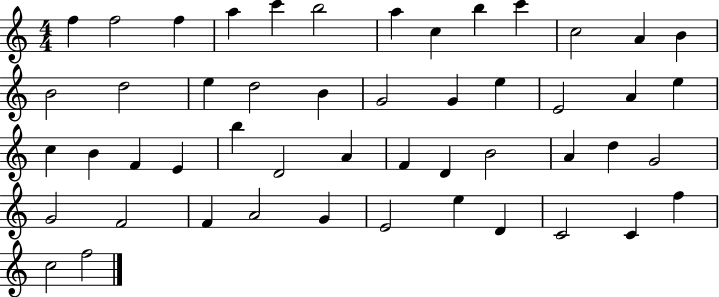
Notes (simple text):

F5/q F5/h F5/q A5/q C6/q B5/h A5/q C5/q B5/q C6/q C5/h A4/q B4/q B4/h D5/h E5/q D5/h B4/q G4/h G4/q E5/q E4/h A4/q E5/q C5/q B4/q F4/q E4/q B5/q D4/h A4/q F4/q D4/q B4/h A4/q D5/q G4/h G4/h F4/h F4/q A4/h G4/q E4/h E5/q D4/q C4/h C4/q F5/q C5/h F5/h